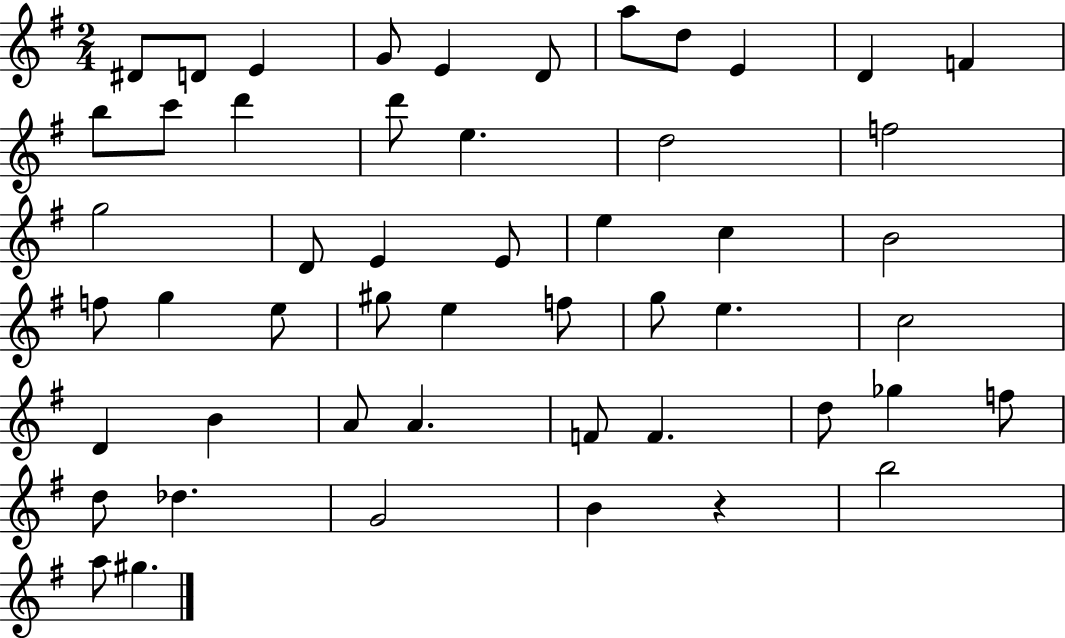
{
  \clef treble
  \numericTimeSignature
  \time 2/4
  \key g \major
  dis'8 d'8 e'4 | g'8 e'4 d'8 | a''8 d''8 e'4 | d'4 f'4 | \break b''8 c'''8 d'''4 | d'''8 e''4. | d''2 | f''2 | \break g''2 | d'8 e'4 e'8 | e''4 c''4 | b'2 | \break f''8 g''4 e''8 | gis''8 e''4 f''8 | g''8 e''4. | c''2 | \break d'4 b'4 | a'8 a'4. | f'8 f'4. | d''8 ges''4 f''8 | \break d''8 des''4. | g'2 | b'4 r4 | b''2 | \break a''8 gis''4. | \bar "|."
}